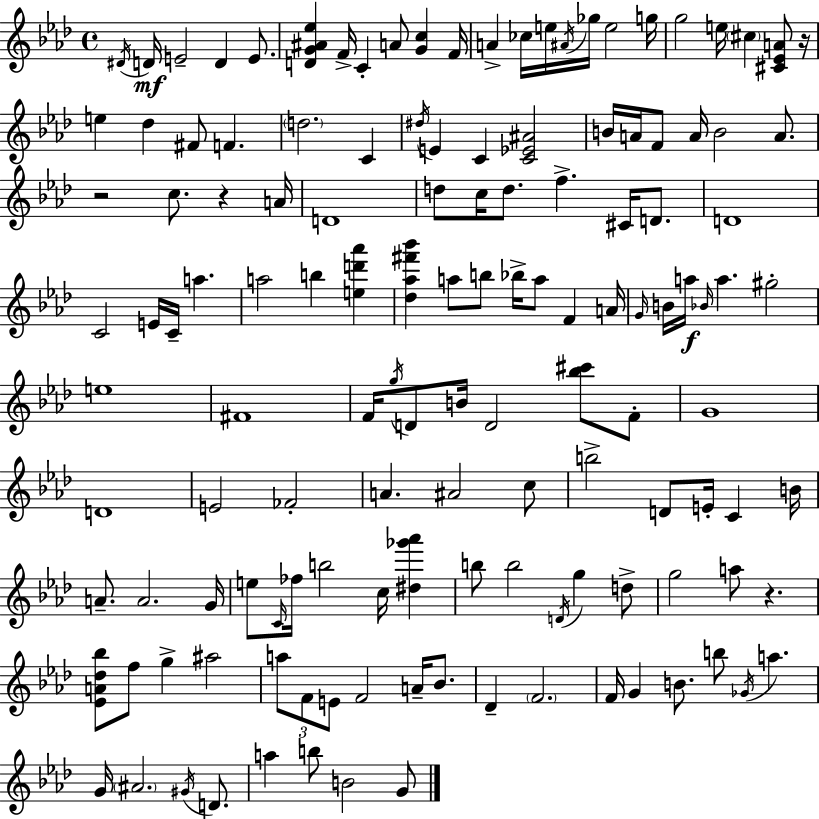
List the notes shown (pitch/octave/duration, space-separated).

{D#4/s} D4/s E4/h D4/q E4/e. [D4,G4,A#4,Eb5]/q F4/s C4/q A4/e [G4,C5]/q F4/s A4/q Cb5/s E5/s {A#4/s} Gb5/s E5/h G5/s G5/h E5/s C#5/q [C#4,Eb4,A4]/e R/s E5/q Db5/q F#4/e F4/q. D5/h. C4/q {D#5/s} E4/q C4/q [C4,Eb4,A#4]/h B4/s A4/s F4/e A4/s B4/h A4/e. R/h C5/e. R/q A4/s D4/w D5/e C5/s D5/e. F5/q. C#4/s D4/e. D4/w C4/h E4/s C4/s A5/q. A5/h B5/q [E5,D6,Ab6]/q [Db5,Ab5,F#6,Bb6]/q A5/e B5/e Bb5/s A5/e F4/q A4/s {G4/s} B4/s A5/s {Bb4/s} A5/q. G#5/h E5/w F#4/w F4/s {G5/s} D4/e B4/s D4/h [Bb5,C#6]/e F4/e G4/w D4/w E4/h Fb4/h A4/q. A#4/h C5/e B5/h D4/e E4/s C4/q B4/s A4/e. A4/h. G4/s E5/e {C4/s} Fb5/s B5/h C5/s [D#5,Gb6,Ab6]/q B5/e B5/h {D4/s} G5/q D5/e G5/h A5/e R/q. [Eb4,A4,Db5,Bb5]/e F5/e G5/q A#5/h 3(A5/e F4/e E4/e) F4/h A4/s Bb4/e. Db4/q F4/h. F4/s G4/q B4/e. B5/e {Gb4/s} A5/q. G4/s A#4/h. {G#4/s} D4/e. A5/q B5/e B4/h G4/e